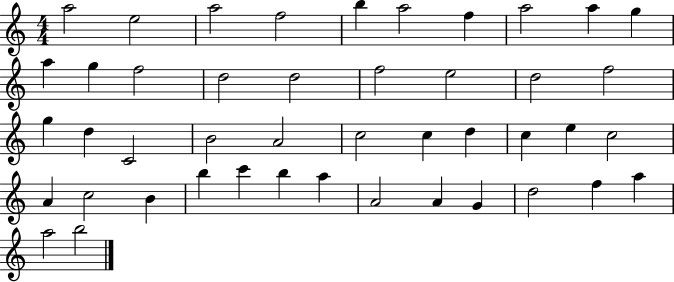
{
  \clef treble
  \numericTimeSignature
  \time 4/4
  \key c \major
  a''2 e''2 | a''2 f''2 | b''4 a''2 f''4 | a''2 a''4 g''4 | \break a''4 g''4 f''2 | d''2 d''2 | f''2 e''2 | d''2 f''2 | \break g''4 d''4 c'2 | b'2 a'2 | c''2 c''4 d''4 | c''4 e''4 c''2 | \break a'4 c''2 b'4 | b''4 c'''4 b''4 a''4 | a'2 a'4 g'4 | d''2 f''4 a''4 | \break a''2 b''2 | \bar "|."
}